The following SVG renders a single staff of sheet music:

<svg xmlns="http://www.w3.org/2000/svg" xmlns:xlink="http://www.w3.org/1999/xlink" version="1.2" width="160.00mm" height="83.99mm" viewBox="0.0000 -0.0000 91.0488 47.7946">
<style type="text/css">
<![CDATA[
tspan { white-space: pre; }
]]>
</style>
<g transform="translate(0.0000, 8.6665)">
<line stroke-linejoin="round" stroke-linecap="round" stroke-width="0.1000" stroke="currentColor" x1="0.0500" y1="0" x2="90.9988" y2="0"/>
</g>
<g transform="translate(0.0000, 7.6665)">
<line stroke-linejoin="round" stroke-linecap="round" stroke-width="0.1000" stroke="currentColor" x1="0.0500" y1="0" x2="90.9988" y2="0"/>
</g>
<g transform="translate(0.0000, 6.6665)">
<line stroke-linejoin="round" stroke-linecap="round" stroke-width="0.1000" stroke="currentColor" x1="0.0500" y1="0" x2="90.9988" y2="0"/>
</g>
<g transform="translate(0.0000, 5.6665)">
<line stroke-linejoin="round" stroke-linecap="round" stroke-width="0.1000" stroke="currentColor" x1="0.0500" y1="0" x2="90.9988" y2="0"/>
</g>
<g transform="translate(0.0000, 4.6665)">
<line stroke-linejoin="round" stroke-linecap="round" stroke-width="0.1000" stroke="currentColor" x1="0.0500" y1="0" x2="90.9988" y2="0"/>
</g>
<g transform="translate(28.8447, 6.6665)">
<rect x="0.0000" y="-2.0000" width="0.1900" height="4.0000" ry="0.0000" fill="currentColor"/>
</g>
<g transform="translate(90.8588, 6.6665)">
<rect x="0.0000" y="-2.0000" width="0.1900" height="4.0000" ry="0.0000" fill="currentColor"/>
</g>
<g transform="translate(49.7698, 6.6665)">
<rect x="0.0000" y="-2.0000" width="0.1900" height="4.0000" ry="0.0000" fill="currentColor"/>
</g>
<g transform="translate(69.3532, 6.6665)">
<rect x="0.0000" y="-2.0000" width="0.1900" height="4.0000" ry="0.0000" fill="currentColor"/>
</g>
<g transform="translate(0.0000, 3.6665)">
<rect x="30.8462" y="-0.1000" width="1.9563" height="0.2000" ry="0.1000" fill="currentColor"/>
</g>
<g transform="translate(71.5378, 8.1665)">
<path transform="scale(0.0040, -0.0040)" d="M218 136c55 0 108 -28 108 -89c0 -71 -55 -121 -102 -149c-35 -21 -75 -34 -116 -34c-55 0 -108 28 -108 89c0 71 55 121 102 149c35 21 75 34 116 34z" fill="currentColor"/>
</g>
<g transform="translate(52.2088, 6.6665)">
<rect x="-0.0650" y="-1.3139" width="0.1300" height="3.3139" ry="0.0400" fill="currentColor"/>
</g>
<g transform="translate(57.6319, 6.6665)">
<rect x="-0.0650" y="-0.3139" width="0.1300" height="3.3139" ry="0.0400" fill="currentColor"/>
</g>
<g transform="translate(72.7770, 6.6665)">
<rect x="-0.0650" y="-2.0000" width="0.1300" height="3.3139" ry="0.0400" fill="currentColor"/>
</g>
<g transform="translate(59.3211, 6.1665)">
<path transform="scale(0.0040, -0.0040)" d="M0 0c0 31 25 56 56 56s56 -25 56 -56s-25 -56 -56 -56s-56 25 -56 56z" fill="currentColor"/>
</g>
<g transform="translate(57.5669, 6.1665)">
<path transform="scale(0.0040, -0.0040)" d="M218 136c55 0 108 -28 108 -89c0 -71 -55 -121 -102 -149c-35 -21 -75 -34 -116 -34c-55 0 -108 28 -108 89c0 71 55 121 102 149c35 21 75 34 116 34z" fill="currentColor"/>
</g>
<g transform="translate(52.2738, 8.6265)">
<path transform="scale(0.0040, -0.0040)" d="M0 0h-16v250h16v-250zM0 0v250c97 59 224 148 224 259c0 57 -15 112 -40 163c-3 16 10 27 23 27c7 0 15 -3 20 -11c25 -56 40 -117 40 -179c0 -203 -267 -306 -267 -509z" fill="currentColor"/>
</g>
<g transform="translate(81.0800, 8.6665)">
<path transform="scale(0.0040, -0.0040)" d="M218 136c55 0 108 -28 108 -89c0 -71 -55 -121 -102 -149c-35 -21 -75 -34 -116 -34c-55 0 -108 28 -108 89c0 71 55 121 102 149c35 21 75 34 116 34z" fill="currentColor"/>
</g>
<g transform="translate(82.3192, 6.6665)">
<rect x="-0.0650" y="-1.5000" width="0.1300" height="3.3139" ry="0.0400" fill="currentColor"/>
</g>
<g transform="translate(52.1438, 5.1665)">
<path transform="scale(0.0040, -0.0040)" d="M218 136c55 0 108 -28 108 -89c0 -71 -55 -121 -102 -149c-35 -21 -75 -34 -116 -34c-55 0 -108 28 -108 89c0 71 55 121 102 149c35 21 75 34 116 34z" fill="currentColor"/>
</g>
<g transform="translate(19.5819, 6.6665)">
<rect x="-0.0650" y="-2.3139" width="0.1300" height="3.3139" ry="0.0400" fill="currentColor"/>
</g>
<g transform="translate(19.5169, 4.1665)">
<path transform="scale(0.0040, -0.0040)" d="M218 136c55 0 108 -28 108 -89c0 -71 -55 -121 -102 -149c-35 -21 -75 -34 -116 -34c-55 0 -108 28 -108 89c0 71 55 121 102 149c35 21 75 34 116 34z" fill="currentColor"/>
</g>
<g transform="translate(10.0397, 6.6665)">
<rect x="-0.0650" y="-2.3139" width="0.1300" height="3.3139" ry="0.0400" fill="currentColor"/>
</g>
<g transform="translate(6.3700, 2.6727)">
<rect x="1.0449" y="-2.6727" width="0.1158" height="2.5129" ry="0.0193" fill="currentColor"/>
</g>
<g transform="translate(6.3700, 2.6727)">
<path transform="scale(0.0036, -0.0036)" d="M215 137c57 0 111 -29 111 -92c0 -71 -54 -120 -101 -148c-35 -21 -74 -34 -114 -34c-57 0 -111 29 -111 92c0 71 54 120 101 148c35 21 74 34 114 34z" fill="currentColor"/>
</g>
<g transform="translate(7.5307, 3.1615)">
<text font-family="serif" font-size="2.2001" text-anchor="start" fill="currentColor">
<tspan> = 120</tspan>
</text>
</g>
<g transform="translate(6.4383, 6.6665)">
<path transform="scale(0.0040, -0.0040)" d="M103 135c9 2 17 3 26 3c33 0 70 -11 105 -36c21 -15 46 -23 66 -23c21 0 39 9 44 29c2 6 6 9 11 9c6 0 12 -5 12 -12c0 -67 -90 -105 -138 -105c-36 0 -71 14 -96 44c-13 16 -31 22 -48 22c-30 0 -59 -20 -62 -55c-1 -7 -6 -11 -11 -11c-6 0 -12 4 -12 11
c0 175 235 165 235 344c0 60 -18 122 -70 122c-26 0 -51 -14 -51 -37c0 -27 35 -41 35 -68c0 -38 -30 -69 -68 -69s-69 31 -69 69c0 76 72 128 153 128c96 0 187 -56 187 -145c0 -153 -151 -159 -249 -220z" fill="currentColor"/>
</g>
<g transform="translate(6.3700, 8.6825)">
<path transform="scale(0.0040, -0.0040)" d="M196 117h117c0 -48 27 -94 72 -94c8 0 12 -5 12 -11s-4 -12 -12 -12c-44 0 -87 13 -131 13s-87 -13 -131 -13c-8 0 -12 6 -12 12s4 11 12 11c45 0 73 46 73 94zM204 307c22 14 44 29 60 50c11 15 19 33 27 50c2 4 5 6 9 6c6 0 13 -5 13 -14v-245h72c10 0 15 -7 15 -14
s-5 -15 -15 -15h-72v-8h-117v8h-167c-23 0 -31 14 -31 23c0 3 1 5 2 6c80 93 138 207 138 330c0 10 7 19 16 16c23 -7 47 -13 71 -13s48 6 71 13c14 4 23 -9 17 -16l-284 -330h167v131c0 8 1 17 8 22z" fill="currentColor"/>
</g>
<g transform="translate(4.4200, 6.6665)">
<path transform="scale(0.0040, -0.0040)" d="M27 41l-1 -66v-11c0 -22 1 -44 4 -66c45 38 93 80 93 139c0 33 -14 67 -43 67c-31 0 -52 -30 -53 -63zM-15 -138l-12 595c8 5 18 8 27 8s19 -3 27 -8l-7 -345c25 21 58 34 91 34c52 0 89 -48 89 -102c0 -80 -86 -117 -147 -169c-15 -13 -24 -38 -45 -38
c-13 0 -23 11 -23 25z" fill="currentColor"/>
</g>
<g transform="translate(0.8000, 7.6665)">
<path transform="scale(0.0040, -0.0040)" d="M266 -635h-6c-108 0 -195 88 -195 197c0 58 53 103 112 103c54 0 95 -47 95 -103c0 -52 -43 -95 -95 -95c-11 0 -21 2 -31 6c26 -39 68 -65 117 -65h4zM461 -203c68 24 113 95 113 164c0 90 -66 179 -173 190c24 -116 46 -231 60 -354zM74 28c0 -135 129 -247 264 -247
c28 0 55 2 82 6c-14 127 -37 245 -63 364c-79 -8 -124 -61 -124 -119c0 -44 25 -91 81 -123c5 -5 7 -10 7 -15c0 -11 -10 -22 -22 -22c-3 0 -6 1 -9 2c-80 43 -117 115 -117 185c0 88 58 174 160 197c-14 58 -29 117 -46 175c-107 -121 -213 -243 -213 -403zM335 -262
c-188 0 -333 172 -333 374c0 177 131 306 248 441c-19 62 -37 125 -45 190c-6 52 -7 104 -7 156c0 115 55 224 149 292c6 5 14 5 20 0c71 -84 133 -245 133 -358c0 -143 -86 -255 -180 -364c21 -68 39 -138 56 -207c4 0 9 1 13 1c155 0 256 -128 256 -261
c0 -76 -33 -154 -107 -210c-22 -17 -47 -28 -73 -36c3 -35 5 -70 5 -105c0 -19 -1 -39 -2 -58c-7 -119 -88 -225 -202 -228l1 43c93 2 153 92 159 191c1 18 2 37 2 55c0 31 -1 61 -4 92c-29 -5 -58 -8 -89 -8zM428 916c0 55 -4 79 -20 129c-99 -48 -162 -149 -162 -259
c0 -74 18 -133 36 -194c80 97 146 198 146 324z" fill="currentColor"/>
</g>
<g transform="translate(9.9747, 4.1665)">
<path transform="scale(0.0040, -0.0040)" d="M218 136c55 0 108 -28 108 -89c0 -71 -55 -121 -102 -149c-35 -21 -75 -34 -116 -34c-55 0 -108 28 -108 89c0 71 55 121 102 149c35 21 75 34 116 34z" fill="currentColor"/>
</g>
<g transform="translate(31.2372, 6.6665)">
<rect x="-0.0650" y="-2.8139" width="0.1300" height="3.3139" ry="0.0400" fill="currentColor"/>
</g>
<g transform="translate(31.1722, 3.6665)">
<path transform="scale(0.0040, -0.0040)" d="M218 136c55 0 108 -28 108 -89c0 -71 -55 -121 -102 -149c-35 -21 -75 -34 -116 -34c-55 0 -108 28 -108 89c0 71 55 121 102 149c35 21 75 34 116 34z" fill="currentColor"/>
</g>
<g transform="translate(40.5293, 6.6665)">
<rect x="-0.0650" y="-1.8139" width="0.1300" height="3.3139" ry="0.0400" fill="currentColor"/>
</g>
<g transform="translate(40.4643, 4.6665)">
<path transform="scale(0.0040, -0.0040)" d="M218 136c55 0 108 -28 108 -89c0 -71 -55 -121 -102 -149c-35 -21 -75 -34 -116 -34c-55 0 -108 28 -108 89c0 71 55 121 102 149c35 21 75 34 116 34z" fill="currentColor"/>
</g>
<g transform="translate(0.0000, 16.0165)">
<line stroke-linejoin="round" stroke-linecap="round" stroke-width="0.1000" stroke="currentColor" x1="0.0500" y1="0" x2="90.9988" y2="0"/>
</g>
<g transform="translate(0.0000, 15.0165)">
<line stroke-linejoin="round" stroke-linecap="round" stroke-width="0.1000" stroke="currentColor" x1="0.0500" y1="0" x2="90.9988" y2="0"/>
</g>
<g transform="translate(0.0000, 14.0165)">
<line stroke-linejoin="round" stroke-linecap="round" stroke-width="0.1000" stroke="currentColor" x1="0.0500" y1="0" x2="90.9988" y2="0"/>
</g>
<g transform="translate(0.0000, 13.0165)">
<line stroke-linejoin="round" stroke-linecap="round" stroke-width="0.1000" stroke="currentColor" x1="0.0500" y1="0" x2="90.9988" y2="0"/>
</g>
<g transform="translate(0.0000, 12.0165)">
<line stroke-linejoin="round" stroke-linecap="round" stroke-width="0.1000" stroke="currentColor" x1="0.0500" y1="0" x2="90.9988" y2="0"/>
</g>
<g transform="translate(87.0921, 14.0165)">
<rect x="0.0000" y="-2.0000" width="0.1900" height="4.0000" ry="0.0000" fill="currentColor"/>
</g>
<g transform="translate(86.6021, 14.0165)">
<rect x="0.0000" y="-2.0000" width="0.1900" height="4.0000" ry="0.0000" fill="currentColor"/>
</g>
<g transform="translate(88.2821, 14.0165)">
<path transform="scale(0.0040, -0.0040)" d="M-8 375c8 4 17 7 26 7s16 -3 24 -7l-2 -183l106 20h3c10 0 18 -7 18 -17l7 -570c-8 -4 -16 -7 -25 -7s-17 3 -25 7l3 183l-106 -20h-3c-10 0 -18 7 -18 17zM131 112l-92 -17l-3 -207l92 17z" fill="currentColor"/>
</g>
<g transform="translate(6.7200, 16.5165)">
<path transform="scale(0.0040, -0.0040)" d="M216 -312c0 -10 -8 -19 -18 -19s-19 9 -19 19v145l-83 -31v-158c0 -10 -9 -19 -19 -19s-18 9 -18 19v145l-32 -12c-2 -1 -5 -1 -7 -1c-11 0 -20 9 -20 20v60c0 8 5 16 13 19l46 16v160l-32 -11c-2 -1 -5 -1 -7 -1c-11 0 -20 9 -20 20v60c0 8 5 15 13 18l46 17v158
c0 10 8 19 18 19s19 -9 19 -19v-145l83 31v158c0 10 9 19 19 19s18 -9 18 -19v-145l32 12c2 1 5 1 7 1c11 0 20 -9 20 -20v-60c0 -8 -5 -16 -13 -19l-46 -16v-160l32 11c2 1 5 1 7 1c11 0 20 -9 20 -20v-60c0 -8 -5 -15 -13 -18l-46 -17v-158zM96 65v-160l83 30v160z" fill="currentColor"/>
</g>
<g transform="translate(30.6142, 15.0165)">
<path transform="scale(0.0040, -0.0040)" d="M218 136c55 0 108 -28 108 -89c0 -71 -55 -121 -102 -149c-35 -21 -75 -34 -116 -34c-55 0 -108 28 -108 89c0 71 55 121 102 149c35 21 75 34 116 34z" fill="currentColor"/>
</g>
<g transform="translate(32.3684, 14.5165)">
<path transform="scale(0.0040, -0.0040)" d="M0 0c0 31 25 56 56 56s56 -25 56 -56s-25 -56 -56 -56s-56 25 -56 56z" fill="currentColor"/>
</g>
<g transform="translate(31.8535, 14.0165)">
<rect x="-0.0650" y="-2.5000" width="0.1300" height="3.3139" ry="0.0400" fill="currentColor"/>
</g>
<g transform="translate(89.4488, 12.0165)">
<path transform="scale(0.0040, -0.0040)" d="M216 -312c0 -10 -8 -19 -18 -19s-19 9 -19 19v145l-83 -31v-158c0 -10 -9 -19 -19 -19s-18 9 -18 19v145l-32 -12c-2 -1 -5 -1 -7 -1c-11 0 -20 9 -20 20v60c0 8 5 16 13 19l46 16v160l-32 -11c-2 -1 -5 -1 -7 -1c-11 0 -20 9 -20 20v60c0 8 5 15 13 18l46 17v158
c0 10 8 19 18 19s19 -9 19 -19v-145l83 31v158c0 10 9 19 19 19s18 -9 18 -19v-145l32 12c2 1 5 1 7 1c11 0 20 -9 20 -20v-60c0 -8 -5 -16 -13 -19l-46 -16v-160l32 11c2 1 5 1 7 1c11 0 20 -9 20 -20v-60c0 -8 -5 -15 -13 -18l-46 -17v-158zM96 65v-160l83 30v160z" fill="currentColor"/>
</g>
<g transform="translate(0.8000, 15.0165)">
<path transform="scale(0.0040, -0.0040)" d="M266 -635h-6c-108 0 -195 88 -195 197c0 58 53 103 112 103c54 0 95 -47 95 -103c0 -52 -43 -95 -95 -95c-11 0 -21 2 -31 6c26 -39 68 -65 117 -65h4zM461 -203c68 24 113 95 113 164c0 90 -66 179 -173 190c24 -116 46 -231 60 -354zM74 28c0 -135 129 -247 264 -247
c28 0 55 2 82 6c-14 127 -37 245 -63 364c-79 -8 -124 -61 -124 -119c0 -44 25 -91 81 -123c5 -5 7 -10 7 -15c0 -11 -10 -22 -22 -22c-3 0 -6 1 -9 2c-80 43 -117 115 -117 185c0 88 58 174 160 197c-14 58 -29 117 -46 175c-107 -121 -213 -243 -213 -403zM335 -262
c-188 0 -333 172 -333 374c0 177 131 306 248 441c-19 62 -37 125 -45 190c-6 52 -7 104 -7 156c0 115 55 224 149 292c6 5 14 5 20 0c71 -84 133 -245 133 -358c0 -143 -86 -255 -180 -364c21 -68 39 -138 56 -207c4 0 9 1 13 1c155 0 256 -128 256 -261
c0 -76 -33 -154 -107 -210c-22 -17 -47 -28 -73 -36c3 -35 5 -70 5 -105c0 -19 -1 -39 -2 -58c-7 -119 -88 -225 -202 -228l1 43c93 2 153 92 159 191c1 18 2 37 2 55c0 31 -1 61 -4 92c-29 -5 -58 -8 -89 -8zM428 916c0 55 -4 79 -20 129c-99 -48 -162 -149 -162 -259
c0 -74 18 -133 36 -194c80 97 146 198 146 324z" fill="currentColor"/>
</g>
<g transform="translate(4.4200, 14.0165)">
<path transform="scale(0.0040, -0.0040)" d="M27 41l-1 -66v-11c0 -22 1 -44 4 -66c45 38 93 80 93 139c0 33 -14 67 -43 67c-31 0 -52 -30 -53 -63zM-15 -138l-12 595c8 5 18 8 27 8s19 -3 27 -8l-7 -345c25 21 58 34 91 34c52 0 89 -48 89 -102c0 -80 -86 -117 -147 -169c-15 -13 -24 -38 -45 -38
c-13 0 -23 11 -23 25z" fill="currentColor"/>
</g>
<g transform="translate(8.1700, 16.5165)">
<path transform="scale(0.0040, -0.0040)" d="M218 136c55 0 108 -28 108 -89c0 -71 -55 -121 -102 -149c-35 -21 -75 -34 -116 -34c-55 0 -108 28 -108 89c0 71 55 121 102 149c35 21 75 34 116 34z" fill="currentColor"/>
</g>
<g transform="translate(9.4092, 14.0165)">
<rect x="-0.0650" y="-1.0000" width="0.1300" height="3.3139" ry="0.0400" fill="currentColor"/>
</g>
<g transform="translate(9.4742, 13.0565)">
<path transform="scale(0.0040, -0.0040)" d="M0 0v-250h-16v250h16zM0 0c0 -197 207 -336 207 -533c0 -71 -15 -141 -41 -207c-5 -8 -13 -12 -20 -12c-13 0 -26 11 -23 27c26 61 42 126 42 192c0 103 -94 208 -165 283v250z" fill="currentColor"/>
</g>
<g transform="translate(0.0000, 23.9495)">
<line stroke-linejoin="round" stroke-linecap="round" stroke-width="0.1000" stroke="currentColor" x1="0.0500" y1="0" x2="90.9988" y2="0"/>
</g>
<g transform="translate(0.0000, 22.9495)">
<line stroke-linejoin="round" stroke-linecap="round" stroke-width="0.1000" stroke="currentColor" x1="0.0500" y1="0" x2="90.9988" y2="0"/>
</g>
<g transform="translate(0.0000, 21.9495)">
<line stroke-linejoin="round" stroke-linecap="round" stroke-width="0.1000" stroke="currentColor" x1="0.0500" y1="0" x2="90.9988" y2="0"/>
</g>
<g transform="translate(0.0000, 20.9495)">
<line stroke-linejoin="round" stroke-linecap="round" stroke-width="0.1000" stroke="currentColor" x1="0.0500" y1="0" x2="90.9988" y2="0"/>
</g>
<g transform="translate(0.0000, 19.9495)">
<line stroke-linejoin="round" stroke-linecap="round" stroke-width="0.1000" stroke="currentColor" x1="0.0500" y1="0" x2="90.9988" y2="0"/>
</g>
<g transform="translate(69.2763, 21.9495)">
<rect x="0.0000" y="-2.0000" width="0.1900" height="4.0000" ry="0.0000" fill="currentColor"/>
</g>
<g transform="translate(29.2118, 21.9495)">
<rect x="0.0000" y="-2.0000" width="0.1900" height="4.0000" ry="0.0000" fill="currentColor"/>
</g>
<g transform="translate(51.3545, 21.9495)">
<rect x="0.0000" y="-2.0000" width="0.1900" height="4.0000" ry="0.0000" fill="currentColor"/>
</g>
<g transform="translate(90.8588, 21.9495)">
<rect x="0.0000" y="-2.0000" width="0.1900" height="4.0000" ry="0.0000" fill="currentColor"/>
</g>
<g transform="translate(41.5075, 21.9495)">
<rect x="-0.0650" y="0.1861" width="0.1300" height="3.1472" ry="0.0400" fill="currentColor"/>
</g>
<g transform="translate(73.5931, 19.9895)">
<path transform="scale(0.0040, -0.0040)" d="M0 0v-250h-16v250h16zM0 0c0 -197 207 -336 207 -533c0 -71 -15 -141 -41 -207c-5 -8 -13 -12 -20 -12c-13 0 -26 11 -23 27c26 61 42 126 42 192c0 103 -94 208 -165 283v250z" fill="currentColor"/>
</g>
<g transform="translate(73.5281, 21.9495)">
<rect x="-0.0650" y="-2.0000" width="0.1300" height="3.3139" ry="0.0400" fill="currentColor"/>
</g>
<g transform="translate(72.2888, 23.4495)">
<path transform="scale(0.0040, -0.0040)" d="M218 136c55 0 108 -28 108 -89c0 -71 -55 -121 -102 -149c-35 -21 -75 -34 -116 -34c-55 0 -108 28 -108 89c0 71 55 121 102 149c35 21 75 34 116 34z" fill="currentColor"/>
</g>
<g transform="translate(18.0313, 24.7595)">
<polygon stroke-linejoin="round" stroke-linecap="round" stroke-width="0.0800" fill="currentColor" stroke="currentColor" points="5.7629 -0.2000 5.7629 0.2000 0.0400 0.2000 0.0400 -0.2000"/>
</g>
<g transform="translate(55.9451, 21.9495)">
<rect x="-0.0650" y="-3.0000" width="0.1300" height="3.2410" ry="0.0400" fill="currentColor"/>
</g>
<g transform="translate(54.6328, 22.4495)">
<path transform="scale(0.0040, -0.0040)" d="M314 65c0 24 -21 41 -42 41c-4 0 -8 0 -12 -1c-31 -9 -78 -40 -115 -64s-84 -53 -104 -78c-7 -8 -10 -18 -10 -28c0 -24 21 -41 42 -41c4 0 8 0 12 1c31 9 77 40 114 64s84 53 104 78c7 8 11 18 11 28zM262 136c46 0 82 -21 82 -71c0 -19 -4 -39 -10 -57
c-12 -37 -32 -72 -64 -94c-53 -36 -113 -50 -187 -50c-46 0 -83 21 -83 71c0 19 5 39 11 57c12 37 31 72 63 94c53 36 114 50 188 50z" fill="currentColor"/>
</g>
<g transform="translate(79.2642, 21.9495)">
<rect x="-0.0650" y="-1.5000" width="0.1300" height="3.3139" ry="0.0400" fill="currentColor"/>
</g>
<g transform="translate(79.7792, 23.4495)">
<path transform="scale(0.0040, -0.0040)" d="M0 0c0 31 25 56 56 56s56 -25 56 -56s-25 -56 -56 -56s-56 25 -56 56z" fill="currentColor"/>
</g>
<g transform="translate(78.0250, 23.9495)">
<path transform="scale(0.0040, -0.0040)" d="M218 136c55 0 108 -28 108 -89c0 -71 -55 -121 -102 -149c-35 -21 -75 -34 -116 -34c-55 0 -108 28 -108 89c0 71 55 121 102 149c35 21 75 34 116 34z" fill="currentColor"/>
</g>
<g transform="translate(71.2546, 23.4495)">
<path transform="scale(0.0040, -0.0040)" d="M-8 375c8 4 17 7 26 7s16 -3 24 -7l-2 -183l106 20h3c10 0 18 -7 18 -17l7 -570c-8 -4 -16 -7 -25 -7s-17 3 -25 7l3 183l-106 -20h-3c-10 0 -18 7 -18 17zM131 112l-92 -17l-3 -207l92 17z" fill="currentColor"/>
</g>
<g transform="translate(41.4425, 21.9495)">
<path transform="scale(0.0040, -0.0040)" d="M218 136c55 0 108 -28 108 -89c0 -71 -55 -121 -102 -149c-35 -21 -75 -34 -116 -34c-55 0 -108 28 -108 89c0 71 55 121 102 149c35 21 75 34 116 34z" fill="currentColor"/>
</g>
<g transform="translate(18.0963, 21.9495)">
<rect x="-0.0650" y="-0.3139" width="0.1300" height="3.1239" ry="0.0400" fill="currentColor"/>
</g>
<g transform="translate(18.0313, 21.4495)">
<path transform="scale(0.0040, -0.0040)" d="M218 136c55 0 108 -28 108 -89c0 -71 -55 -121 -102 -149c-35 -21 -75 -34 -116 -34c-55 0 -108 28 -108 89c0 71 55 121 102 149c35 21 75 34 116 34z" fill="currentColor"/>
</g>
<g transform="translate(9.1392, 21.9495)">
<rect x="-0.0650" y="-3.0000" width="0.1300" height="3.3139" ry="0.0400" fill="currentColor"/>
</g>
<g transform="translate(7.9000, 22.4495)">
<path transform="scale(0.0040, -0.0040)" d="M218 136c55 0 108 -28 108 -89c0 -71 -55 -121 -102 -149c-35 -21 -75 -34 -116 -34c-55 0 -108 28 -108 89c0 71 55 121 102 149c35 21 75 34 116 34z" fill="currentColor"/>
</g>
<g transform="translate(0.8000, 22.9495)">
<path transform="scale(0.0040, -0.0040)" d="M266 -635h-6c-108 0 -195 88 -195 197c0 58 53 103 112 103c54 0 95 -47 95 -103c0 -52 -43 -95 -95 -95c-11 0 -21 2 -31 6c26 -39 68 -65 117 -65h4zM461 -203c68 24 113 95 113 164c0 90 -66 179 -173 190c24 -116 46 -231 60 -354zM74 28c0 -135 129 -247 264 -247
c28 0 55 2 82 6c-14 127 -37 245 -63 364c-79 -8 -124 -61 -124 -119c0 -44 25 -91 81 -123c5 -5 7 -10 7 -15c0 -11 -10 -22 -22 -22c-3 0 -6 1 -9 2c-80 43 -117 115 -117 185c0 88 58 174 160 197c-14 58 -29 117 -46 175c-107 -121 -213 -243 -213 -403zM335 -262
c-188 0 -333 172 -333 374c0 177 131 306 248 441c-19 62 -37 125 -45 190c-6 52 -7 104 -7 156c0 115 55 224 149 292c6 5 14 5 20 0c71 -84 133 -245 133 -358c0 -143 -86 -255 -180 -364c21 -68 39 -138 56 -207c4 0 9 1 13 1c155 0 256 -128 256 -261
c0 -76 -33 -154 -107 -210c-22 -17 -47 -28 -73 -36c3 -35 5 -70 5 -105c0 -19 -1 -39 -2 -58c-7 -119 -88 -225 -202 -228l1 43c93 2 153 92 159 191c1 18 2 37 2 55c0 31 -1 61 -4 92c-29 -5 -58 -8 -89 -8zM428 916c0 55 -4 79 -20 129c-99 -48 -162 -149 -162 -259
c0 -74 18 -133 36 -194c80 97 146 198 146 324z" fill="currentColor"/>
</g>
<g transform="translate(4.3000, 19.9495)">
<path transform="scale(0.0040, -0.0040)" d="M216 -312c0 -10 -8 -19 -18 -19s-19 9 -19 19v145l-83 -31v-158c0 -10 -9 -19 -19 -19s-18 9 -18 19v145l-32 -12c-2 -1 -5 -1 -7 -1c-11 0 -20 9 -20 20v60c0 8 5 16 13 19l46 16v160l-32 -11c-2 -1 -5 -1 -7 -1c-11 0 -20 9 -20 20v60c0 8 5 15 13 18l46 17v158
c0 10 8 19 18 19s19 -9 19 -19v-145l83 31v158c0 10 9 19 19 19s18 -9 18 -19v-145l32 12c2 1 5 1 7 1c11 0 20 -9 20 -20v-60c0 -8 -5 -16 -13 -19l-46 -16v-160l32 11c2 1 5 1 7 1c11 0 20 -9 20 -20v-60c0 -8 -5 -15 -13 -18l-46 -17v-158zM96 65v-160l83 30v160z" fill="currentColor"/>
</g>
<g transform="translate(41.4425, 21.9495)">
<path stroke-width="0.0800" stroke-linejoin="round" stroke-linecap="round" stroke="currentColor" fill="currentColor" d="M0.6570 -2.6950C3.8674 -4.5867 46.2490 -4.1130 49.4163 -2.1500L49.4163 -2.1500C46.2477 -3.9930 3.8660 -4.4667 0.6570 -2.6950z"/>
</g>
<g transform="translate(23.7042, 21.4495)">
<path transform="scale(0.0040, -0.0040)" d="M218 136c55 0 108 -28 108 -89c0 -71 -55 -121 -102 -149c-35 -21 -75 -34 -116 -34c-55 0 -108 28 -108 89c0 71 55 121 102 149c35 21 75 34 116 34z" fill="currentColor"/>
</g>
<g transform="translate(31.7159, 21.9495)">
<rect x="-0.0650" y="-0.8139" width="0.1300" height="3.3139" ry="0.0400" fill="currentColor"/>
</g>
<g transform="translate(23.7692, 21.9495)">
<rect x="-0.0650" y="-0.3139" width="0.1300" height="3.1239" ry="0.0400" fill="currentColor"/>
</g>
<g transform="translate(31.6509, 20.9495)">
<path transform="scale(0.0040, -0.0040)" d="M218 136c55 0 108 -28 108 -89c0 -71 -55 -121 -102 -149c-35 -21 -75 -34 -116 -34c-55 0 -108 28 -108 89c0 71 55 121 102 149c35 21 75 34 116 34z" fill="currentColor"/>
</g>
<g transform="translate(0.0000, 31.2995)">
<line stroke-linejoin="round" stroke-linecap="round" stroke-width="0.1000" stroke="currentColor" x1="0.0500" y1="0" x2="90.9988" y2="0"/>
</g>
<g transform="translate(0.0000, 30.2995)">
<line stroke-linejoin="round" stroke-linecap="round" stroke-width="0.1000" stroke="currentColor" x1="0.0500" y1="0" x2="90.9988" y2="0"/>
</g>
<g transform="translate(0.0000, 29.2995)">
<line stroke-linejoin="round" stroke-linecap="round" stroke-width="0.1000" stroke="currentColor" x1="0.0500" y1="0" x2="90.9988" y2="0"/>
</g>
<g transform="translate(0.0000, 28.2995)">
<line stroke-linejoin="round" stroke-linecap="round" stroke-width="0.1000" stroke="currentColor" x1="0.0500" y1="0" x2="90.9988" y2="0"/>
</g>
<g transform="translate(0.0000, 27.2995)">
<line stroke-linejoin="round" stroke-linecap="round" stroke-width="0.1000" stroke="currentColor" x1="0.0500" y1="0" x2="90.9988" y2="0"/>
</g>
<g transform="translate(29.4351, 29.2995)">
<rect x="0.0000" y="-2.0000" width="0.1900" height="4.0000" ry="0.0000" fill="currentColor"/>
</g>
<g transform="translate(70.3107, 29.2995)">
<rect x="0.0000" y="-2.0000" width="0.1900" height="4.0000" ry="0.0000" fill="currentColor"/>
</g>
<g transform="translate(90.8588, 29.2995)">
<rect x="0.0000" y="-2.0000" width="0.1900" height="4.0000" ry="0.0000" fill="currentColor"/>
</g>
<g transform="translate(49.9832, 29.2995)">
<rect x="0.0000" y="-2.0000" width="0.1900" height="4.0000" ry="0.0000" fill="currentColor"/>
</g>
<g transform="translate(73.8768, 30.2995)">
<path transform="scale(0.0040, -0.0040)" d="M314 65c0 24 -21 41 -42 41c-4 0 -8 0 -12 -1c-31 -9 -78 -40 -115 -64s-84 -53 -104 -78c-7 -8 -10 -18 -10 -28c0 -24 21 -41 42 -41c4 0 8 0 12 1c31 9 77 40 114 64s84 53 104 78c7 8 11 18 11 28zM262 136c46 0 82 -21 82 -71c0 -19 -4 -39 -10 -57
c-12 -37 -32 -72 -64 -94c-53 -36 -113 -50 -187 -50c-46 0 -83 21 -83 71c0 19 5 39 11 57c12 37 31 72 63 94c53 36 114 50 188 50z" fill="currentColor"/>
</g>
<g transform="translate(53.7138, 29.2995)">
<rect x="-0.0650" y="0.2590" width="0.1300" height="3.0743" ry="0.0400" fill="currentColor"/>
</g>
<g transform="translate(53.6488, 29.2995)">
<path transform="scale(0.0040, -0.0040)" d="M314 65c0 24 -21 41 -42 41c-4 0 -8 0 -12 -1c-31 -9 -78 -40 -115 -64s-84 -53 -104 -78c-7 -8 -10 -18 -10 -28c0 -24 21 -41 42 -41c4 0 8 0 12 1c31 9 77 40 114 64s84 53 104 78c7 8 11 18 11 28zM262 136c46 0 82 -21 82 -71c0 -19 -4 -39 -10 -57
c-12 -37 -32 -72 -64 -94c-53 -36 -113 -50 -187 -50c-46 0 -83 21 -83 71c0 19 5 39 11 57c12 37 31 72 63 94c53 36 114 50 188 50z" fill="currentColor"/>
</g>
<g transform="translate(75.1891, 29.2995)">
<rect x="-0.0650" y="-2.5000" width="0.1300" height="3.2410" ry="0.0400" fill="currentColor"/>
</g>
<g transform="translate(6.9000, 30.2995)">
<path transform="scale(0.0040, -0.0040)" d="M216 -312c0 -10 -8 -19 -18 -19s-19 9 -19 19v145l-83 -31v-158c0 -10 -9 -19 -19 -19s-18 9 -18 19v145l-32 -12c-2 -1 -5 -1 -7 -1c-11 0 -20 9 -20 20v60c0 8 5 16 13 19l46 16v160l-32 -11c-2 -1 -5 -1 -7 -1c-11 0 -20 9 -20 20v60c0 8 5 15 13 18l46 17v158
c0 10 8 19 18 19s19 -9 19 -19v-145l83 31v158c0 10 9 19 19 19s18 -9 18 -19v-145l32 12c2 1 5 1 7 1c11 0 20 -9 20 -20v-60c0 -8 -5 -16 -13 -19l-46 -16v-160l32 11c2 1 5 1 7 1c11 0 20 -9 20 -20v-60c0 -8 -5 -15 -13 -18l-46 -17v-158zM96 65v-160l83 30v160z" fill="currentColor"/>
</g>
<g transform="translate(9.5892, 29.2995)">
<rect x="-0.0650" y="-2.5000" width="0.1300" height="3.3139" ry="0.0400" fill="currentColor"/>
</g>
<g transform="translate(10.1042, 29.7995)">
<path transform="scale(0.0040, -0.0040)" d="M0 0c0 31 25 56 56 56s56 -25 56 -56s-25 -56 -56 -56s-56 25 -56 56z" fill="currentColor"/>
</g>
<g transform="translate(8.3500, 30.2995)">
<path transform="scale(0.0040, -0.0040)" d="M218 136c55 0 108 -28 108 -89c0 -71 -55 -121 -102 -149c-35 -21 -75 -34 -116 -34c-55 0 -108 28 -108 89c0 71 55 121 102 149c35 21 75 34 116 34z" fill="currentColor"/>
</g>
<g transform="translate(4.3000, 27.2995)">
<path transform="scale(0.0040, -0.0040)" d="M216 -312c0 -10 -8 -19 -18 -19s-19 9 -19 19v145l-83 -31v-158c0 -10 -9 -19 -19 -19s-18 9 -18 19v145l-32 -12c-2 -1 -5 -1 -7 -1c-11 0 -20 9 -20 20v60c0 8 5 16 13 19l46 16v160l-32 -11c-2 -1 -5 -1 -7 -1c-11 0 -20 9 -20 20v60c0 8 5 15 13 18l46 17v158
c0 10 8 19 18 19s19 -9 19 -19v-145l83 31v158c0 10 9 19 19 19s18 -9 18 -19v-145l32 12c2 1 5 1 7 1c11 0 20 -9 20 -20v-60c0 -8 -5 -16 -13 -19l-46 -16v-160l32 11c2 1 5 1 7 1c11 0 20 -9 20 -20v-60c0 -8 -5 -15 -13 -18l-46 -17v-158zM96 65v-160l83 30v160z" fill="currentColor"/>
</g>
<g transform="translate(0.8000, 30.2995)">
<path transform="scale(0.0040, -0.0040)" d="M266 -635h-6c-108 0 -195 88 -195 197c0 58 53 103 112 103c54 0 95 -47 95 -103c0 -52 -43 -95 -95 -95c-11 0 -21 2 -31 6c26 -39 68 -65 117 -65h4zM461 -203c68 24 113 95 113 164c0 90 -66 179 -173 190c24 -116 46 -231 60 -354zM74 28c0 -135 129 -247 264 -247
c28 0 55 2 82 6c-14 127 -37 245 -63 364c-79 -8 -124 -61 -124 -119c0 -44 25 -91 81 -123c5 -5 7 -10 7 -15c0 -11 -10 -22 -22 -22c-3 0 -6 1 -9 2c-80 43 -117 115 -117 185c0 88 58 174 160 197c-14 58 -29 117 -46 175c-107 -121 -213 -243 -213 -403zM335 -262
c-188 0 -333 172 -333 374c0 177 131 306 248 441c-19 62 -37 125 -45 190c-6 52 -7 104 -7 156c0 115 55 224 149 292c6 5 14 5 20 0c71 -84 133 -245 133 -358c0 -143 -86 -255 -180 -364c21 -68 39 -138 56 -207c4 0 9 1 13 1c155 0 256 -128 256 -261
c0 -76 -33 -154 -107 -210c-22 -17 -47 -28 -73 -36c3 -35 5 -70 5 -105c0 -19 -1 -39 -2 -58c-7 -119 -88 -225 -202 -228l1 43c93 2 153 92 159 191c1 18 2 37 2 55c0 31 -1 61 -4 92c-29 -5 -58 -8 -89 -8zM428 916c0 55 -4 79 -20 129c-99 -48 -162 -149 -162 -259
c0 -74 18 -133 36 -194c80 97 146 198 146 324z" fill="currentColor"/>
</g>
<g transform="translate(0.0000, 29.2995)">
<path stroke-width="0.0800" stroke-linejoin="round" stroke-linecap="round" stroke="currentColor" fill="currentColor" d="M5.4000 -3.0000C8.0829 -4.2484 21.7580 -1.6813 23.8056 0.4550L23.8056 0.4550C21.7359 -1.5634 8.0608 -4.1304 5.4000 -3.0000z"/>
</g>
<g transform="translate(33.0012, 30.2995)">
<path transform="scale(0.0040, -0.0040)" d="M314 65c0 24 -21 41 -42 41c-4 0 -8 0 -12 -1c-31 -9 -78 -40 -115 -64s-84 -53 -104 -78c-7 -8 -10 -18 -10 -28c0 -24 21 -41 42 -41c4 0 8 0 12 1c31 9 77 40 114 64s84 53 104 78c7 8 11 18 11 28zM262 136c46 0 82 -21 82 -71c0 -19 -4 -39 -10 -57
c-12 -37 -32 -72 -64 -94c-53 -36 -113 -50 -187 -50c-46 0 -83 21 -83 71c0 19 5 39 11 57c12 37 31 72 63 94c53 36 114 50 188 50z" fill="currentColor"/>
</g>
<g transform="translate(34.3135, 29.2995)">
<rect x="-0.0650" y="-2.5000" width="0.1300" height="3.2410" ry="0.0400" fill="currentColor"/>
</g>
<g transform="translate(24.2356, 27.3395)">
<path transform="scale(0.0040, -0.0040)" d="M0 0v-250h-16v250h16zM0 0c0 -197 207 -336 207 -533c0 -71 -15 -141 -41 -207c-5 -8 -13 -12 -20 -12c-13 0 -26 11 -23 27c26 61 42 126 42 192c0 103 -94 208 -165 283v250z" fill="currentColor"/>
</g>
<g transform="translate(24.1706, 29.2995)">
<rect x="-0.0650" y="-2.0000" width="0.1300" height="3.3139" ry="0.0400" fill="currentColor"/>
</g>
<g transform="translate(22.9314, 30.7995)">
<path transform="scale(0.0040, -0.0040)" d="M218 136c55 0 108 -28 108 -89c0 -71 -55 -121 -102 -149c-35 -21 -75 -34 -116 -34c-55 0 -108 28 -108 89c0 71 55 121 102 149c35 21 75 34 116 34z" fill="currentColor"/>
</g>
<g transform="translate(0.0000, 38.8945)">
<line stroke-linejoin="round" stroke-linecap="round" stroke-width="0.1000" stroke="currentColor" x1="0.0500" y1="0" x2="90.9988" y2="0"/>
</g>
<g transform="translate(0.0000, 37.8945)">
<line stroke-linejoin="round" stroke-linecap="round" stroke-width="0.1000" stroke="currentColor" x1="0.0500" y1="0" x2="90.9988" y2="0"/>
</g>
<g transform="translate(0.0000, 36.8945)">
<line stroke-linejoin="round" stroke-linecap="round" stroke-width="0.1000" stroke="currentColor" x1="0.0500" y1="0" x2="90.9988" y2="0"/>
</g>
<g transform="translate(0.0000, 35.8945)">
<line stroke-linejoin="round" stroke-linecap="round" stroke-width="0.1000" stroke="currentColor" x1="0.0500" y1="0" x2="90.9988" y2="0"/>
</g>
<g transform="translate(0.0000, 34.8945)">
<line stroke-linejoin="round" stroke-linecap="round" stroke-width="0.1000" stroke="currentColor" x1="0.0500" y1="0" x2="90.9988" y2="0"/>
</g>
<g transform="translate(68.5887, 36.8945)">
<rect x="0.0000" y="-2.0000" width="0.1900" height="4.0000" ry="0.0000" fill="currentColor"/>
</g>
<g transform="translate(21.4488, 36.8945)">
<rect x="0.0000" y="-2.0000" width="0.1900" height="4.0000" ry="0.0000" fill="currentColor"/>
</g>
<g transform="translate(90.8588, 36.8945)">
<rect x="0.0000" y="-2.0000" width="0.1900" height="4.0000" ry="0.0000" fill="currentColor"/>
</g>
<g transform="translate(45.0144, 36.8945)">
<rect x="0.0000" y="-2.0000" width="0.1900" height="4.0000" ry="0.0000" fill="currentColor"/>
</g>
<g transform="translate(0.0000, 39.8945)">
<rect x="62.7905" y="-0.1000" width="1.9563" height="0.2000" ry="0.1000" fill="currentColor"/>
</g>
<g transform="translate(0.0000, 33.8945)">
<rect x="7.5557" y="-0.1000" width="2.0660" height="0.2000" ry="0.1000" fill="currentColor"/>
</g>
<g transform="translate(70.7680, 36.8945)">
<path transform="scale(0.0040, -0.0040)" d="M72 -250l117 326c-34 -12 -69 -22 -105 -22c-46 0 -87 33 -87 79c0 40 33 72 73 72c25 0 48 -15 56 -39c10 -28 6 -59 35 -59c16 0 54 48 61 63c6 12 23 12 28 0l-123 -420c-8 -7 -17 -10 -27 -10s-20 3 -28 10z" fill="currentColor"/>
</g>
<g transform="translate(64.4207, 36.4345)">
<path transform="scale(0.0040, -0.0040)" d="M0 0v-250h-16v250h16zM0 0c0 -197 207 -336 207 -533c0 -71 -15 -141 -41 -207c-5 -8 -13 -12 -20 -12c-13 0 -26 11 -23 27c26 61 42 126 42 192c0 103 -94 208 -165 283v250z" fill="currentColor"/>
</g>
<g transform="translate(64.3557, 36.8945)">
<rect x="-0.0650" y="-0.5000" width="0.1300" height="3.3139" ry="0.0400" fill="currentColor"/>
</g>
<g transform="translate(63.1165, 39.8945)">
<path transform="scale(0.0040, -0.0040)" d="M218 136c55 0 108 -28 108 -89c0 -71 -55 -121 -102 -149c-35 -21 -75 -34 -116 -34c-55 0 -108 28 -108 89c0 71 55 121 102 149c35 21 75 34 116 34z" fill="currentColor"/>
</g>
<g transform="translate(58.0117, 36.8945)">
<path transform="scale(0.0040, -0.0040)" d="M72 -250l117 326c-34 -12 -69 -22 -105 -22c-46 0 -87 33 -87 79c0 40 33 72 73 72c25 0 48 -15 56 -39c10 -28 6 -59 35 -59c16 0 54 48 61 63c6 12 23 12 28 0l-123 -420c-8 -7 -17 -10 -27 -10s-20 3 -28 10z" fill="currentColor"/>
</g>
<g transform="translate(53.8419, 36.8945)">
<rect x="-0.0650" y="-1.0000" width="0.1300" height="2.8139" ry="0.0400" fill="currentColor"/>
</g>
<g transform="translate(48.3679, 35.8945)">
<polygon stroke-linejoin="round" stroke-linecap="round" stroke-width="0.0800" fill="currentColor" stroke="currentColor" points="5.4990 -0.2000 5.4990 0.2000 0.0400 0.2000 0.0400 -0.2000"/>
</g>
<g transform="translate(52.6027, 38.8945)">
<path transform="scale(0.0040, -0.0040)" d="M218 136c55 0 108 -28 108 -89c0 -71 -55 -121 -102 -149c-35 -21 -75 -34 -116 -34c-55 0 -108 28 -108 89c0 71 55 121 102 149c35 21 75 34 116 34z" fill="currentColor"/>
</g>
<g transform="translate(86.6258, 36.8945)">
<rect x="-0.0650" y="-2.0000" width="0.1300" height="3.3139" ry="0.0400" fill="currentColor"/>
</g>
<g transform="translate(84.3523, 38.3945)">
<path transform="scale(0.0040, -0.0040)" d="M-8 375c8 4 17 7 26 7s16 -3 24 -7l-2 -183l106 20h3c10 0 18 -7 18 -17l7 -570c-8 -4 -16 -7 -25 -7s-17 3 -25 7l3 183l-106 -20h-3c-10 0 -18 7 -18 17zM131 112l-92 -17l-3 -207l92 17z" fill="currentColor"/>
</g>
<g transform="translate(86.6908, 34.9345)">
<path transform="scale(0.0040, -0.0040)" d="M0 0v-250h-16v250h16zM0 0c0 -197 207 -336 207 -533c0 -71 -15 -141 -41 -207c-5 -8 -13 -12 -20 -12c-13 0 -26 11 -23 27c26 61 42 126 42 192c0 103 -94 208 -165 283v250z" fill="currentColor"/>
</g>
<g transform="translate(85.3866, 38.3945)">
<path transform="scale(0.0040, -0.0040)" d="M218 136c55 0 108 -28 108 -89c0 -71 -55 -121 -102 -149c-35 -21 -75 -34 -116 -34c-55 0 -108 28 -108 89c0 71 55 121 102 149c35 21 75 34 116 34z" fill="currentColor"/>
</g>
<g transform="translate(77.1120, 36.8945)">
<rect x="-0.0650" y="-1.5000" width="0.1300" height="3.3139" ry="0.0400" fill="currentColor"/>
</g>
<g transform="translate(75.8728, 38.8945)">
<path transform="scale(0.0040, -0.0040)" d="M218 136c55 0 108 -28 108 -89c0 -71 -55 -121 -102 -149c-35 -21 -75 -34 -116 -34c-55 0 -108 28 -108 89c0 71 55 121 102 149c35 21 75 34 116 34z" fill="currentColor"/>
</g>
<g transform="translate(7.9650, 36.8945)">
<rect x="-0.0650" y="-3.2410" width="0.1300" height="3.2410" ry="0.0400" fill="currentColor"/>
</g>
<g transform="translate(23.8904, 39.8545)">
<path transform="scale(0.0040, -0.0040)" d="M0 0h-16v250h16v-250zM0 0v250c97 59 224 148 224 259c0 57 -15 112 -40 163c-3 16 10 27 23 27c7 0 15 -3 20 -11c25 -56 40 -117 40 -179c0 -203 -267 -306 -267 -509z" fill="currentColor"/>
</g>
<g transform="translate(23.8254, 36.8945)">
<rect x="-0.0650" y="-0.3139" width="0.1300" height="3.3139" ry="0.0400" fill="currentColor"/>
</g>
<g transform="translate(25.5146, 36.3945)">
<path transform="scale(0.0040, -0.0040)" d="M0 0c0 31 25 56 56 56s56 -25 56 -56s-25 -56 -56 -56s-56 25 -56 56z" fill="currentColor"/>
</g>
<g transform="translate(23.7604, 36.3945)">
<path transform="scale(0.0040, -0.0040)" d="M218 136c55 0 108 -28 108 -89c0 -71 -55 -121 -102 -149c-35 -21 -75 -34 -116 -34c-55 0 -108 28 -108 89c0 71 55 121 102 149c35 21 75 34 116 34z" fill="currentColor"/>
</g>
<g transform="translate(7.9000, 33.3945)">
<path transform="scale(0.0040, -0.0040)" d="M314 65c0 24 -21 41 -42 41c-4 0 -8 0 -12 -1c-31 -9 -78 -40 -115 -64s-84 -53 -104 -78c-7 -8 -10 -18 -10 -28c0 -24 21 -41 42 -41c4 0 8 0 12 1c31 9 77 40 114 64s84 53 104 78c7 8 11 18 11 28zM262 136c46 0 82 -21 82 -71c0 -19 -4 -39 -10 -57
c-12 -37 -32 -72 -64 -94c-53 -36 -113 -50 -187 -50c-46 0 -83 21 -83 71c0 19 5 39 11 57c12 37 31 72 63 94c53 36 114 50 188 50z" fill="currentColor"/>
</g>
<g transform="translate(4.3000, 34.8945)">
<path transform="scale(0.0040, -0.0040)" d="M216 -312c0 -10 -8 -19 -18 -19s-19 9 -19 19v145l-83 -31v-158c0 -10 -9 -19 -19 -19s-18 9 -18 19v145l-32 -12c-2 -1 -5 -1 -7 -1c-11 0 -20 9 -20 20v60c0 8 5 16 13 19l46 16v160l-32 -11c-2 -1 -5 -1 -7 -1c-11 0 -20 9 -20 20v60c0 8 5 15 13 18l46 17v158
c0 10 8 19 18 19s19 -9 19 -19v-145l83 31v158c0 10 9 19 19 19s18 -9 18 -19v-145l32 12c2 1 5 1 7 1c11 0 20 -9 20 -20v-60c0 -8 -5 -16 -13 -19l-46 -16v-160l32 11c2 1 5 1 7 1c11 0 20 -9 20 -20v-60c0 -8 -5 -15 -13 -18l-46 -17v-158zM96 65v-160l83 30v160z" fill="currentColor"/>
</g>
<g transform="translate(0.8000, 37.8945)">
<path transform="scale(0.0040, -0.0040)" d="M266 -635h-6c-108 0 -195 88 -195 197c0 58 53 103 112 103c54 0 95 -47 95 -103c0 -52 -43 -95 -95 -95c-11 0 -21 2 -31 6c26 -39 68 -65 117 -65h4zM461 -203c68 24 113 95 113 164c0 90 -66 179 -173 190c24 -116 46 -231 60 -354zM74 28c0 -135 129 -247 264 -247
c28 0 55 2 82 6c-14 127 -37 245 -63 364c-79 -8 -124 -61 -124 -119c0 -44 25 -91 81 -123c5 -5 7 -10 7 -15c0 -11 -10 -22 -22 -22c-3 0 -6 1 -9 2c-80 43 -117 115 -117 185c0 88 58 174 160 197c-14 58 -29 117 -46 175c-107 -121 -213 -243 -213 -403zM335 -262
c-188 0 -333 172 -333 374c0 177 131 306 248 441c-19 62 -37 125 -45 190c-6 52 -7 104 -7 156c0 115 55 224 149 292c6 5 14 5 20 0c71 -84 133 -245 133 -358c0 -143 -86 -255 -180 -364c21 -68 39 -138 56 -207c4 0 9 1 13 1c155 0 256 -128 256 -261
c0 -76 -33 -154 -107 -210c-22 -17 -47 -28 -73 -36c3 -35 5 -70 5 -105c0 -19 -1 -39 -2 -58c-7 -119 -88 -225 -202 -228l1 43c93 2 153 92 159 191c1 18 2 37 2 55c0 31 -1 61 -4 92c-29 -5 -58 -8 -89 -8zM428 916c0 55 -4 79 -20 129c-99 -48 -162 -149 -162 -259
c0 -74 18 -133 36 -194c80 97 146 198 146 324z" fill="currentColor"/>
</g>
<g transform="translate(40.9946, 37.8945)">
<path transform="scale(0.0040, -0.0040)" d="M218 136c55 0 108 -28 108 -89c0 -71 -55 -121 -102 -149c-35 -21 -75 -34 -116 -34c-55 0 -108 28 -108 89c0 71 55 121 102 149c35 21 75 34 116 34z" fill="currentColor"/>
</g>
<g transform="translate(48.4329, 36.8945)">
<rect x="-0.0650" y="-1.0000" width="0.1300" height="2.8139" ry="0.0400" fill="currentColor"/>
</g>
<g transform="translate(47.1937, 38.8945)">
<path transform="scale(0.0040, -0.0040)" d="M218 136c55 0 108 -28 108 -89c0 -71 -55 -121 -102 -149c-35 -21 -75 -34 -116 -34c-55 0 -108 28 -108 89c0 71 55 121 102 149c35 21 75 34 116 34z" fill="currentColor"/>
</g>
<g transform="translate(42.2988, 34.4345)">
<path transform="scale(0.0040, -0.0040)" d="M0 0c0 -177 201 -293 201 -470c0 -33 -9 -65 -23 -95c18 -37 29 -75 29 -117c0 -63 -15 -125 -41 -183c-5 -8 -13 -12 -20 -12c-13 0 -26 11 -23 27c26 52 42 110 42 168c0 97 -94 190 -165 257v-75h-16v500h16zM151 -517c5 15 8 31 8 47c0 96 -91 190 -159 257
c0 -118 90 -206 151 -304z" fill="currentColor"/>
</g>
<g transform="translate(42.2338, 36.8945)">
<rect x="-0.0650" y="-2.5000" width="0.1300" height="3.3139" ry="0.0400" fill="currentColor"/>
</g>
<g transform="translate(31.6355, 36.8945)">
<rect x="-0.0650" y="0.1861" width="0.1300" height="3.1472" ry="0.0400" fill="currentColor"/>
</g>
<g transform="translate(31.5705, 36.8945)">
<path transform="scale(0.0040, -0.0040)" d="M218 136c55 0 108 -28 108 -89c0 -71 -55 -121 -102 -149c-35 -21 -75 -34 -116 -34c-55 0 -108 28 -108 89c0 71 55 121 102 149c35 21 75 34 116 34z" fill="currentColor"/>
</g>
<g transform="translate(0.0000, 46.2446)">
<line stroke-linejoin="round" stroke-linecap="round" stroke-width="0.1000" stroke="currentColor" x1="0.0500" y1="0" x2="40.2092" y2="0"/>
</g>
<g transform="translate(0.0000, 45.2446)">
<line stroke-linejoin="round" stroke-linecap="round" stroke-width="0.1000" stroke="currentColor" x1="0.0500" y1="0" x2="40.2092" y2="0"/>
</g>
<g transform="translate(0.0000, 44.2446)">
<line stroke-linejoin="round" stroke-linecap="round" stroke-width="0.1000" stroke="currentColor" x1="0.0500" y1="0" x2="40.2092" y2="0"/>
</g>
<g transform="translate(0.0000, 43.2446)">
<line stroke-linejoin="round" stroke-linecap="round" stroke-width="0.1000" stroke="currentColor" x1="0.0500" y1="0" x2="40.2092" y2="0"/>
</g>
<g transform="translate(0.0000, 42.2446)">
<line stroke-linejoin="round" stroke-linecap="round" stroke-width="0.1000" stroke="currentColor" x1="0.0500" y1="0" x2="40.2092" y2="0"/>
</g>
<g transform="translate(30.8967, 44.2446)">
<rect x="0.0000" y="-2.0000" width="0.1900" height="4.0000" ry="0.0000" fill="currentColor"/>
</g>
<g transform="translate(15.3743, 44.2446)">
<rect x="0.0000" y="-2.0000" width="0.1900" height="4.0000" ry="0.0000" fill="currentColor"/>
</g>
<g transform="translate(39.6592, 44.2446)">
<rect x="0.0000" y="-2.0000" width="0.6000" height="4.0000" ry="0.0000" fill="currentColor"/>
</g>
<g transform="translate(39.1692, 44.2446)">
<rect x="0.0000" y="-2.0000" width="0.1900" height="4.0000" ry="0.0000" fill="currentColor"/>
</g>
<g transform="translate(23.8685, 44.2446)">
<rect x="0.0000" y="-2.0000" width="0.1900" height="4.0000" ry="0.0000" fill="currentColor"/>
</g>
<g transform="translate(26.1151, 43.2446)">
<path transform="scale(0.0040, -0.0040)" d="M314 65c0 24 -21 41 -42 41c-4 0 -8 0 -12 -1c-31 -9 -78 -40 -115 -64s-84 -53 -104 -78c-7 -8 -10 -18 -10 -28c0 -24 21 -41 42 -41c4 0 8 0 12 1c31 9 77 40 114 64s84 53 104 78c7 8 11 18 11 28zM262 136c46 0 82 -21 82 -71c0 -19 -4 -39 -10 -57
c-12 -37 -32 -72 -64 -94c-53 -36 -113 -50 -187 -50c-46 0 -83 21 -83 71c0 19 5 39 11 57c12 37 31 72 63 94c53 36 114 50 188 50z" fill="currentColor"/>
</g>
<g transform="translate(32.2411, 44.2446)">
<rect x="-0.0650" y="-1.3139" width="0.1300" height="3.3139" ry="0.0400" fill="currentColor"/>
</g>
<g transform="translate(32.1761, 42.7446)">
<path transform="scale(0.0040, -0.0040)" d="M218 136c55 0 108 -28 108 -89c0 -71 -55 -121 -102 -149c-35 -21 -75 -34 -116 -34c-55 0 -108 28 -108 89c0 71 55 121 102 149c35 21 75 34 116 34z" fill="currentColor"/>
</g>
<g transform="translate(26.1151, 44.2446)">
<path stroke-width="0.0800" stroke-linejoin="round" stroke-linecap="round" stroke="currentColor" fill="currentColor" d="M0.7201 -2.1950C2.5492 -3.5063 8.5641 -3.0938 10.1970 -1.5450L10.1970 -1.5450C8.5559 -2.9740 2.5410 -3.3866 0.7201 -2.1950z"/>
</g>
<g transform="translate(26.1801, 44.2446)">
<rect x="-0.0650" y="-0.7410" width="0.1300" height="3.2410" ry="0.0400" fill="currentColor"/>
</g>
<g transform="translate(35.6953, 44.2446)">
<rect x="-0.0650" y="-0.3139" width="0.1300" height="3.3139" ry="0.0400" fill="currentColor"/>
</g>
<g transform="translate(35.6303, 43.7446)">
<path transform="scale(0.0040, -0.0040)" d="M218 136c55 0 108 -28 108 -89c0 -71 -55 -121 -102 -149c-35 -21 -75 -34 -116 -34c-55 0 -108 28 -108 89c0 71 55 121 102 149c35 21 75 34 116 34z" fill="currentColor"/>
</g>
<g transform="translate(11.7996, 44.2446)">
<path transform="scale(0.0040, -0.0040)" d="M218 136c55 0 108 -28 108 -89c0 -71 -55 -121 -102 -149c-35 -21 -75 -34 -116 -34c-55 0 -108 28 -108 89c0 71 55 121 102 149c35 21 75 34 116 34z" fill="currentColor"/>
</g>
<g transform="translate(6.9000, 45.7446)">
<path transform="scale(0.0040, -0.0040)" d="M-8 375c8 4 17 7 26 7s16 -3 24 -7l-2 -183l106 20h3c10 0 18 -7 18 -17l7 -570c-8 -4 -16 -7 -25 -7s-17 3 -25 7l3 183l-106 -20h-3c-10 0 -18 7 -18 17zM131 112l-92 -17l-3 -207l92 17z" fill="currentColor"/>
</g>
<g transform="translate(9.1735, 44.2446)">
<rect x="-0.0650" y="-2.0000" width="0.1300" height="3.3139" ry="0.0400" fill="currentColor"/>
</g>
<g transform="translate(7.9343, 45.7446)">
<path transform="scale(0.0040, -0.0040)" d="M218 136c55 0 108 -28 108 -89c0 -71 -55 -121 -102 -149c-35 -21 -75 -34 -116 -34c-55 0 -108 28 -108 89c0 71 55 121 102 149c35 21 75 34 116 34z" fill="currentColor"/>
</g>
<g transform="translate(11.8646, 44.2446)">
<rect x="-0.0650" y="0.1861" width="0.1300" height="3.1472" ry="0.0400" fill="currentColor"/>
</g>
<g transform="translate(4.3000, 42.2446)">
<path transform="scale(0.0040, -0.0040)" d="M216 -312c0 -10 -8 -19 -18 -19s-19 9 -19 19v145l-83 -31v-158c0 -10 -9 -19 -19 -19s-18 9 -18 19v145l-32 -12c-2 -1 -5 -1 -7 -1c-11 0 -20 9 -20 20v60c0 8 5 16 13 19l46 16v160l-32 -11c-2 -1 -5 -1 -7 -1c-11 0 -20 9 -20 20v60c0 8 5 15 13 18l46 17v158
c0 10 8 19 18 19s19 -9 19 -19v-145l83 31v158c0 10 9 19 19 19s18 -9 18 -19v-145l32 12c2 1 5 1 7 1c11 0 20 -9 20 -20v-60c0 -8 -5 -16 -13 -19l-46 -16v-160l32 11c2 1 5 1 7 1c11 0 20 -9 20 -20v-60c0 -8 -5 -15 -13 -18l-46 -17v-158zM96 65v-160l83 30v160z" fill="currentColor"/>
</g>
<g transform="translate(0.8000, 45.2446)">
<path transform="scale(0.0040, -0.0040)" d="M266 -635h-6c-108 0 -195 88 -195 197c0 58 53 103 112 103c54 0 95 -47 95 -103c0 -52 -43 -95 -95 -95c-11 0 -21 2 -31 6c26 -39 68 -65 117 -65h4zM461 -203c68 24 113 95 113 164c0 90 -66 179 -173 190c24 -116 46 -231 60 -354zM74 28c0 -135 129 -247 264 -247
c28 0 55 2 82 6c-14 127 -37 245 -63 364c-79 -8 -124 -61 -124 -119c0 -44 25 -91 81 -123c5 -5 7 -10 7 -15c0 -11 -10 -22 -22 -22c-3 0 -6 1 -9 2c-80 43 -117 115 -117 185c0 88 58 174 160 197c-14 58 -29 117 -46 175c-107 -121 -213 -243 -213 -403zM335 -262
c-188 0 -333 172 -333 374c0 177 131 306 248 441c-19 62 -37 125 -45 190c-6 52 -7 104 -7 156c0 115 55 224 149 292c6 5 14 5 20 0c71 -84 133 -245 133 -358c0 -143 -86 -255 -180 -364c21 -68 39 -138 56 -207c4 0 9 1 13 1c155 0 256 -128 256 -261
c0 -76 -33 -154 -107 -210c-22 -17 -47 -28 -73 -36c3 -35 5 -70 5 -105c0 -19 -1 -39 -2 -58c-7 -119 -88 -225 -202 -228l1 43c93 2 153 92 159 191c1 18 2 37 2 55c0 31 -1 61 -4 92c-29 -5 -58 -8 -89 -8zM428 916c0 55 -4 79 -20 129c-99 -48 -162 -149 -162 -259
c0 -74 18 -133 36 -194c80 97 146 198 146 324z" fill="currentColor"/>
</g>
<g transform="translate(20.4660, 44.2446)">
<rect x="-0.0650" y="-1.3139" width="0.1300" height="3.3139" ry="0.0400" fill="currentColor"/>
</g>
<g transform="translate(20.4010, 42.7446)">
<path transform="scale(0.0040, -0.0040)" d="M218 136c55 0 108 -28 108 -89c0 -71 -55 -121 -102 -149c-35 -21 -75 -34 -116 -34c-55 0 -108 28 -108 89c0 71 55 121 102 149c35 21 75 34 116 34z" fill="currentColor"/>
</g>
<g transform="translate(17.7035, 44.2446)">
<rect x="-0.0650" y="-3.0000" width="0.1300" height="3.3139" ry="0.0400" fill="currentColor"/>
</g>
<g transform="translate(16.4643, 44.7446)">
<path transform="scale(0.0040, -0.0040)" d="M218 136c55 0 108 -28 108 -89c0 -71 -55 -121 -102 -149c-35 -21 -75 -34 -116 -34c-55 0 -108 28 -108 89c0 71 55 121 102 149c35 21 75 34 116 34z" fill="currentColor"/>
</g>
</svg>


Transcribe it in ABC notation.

X:1
T:
M:2/4
L:1/8
Q:1/4=120
K:F
g2 g2 | a2 f2 | e c3 | F2 E2 |
^D G3 ||
K:G
A2 c c | d2 (B2 | A4 | =F E3 |
^G3 F) | G4 | B4 | G4 |
b4 | c3/2 B2 G/2 | E E z C | z E2 =F |
=F2 B2 | A2 e2 | (d4 | e2 c2) |]